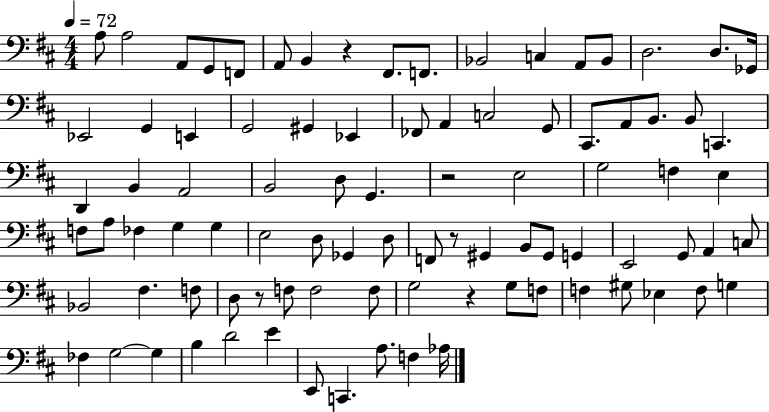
{
  \clef bass
  \numericTimeSignature
  \time 4/4
  \key d \major
  \tempo 4 = 72
  a8 a2 a,8 g,8 f,8 | a,8 b,4 r4 fis,8. f,8. | bes,2 c4 a,8 bes,8 | d2. d8. ges,16 | \break ees,2 g,4 e,4 | g,2 gis,4 ees,4 | fes,8 a,4 c2 g,8 | cis,8. a,8 b,8. b,8 c,4. | \break d,4 b,4 a,2 | b,2 d8 g,4. | r2 e2 | g2 f4 e4 | \break f8 a8 fes4 g4 g4 | e2 d8 ges,4 d8 | f,8 r8 gis,4 b,8 gis,8 g,4 | e,2 g,8 a,4 c8 | \break bes,2 fis4. f8 | d8 r8 f8 f2 f8 | g2 r4 g8 f8 | f4 gis8 ees4 f8 g4 | \break fes4 g2~ g4 | b4 d'2 e'4 | e,8 c,4. a8. f4 aes16 | \bar "|."
}